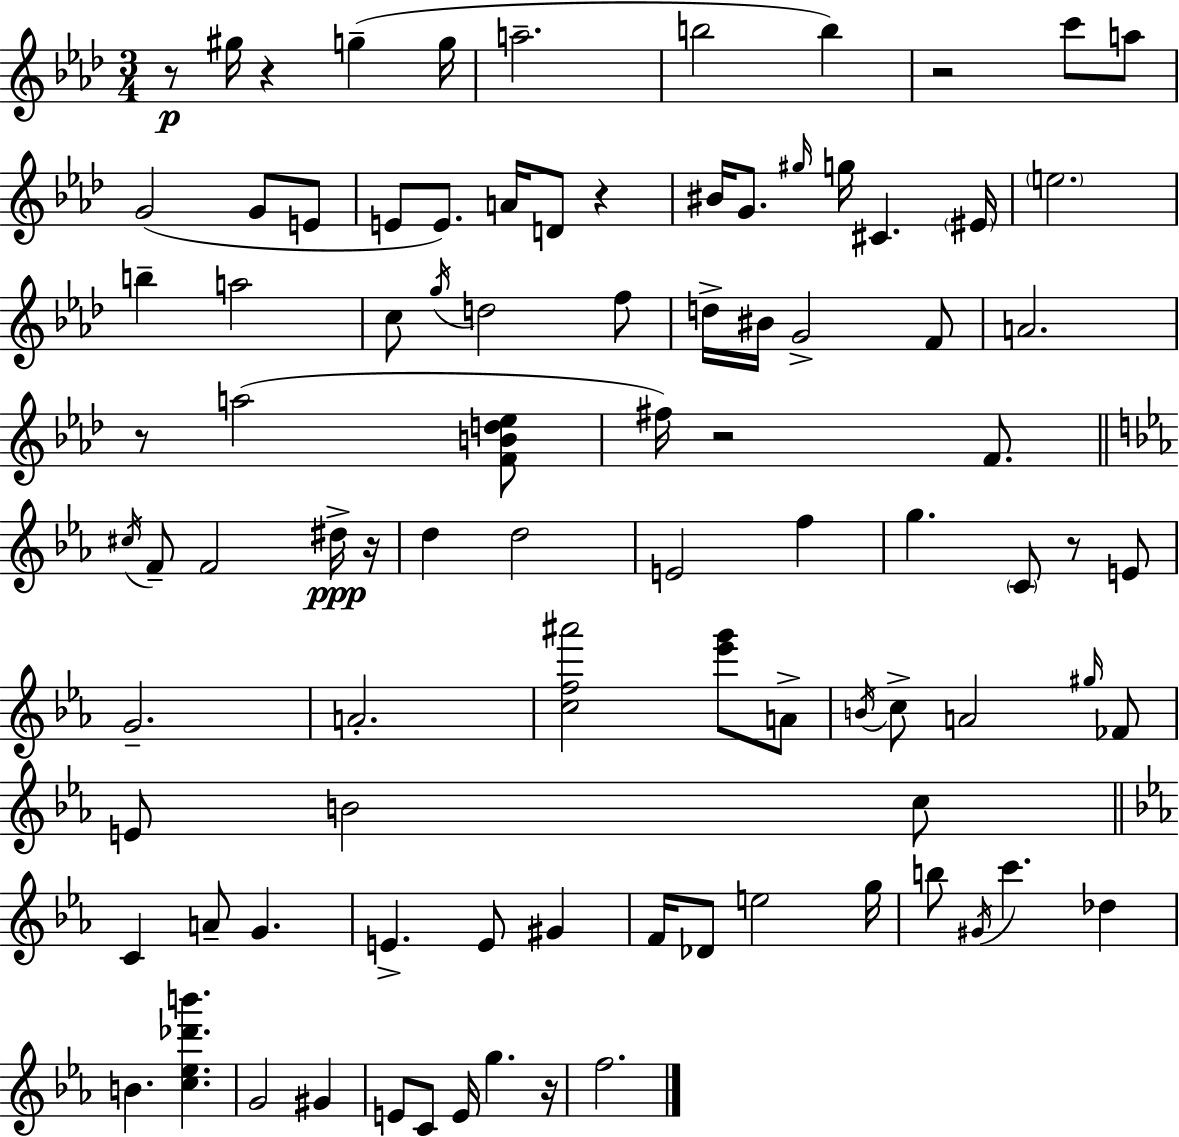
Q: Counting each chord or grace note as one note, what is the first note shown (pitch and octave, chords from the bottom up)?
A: G#5